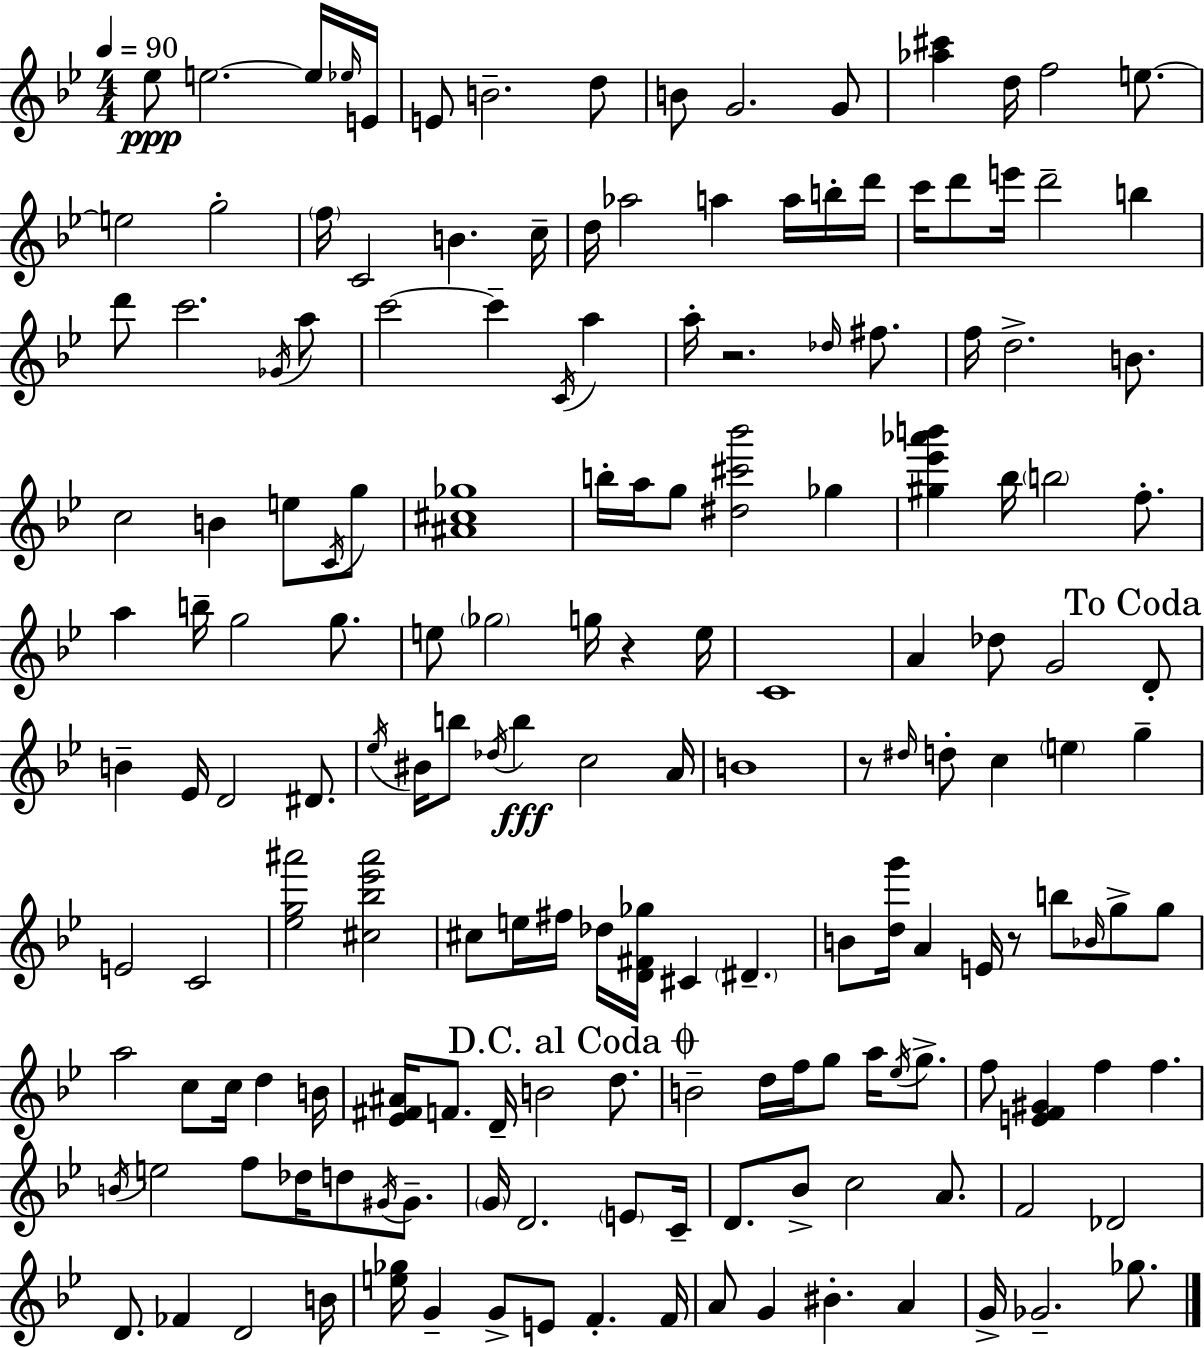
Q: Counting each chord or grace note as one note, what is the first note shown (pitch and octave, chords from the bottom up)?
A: Eb5